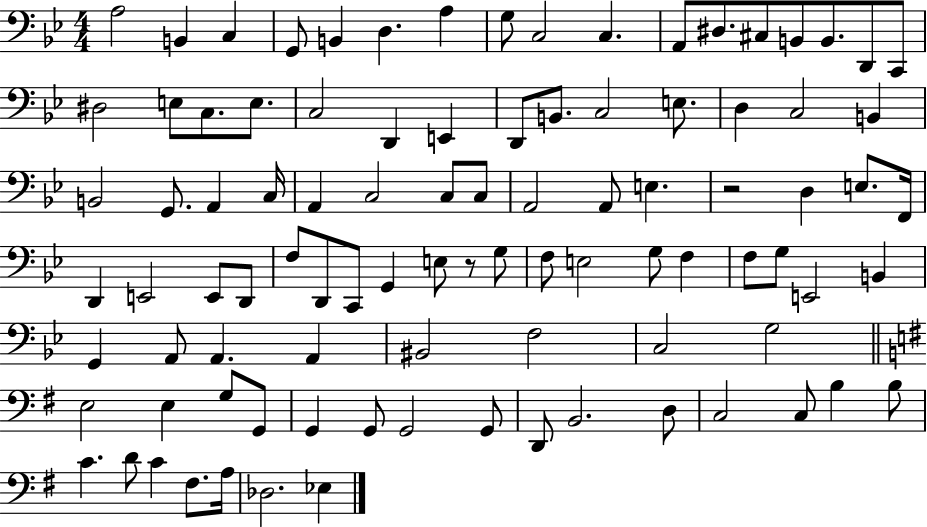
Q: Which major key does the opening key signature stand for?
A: Bb major